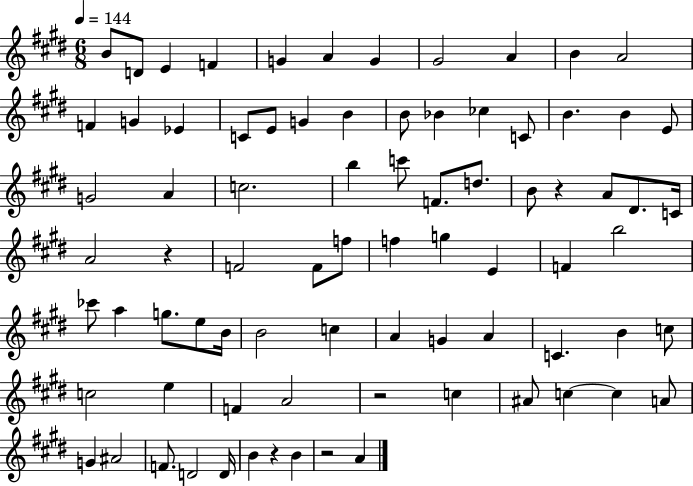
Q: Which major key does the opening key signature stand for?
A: E major